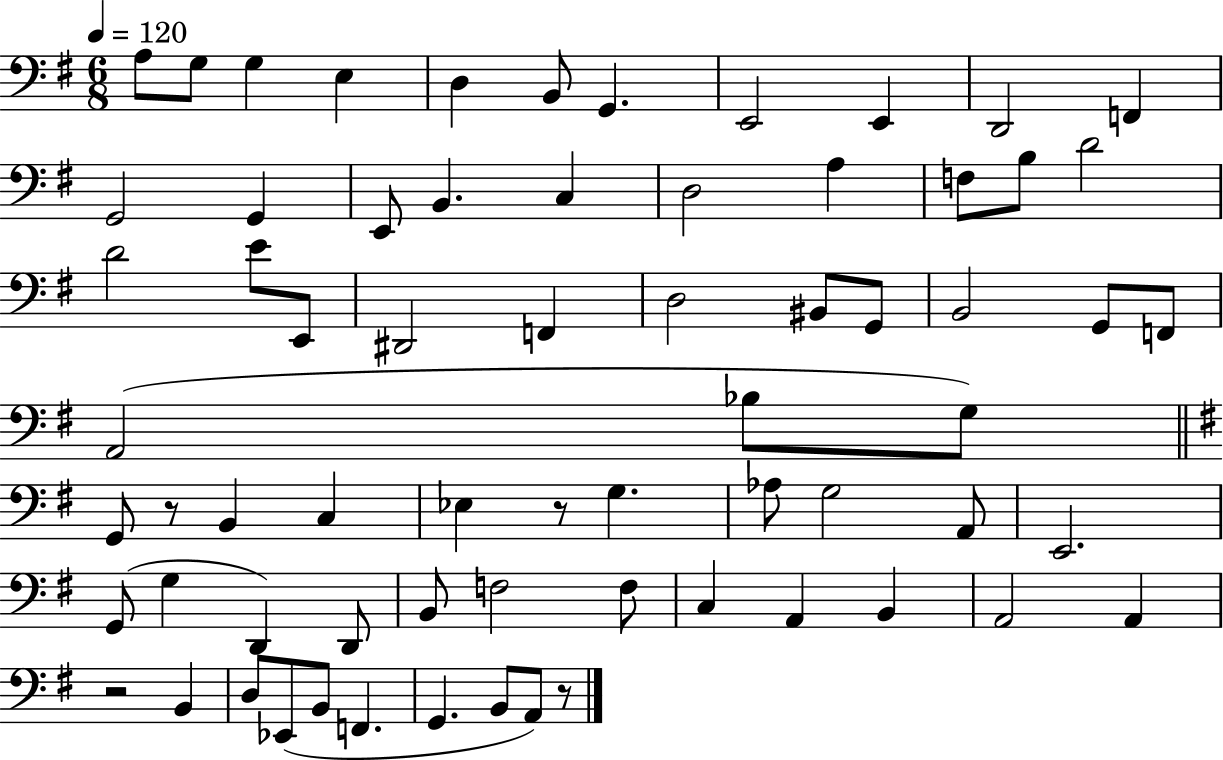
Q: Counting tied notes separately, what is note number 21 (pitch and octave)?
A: D4